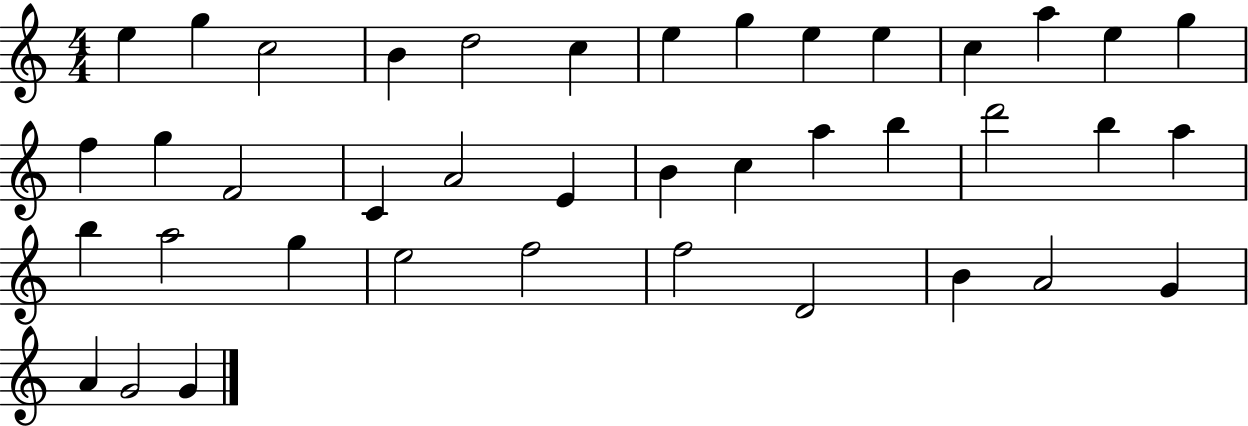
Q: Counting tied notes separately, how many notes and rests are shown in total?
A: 40